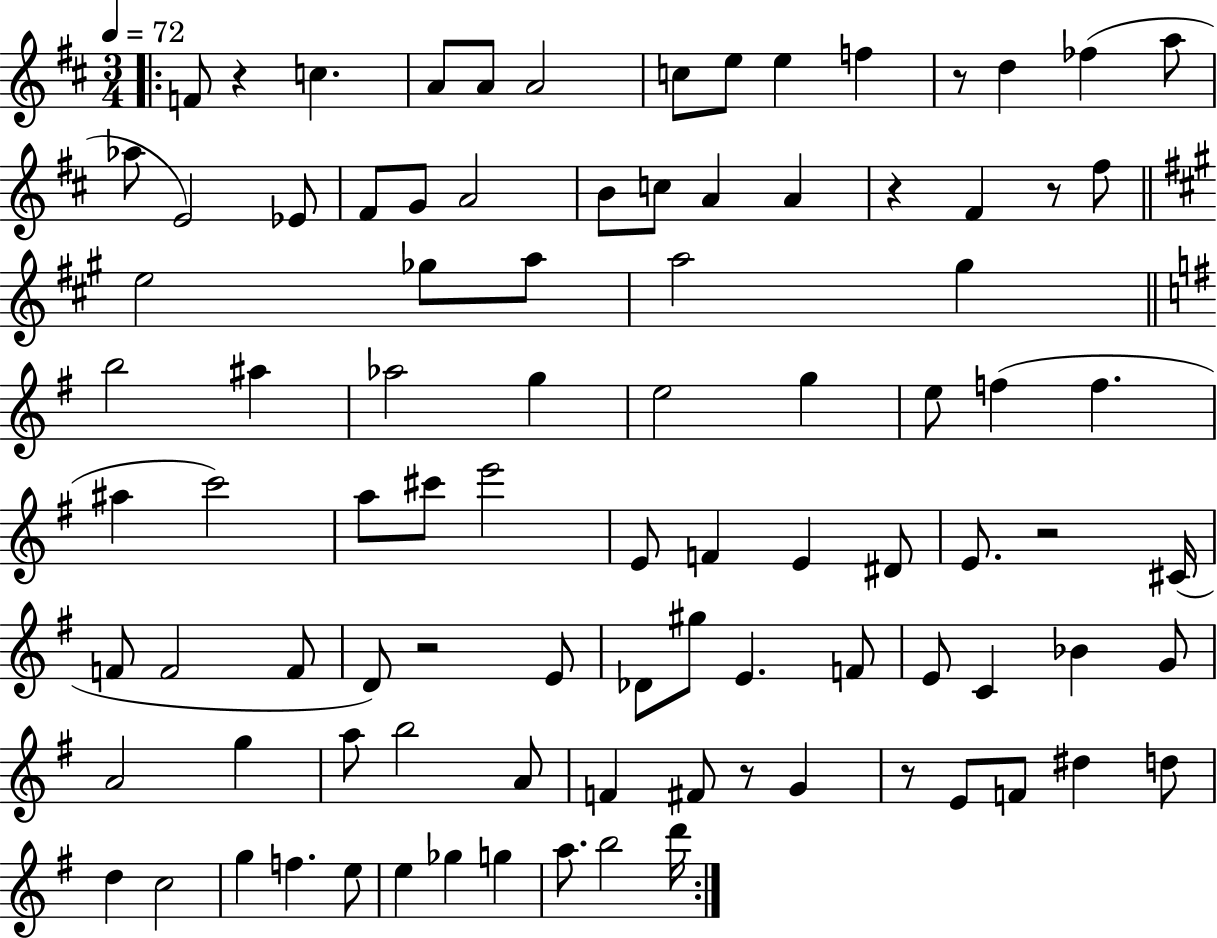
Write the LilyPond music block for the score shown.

{
  \clef treble
  \numericTimeSignature
  \time 3/4
  \key d \major
  \tempo 4 = 72
  \repeat volta 2 { \bar ".|:" f'8 r4 c''4. | a'8 a'8 a'2 | c''8 e''8 e''4 f''4 | r8 d''4 fes''4( a''8 | \break aes''8 e'2) ees'8 | fis'8 g'8 a'2 | b'8 c''8 a'4 a'4 | r4 fis'4 r8 fis''8 | \break \bar "||" \break \key a \major e''2 ges''8 a''8 | a''2 gis''4 | \bar "||" \break \key g \major b''2 ais''4 | aes''2 g''4 | e''2 g''4 | e''8 f''4( f''4. | \break ais''4 c'''2) | a''8 cis'''8 e'''2 | e'8 f'4 e'4 dis'8 | e'8. r2 cis'16( | \break f'8 f'2 f'8 | d'8) r2 e'8 | des'8 gis''8 e'4. f'8 | e'8 c'4 bes'4 g'8 | \break a'2 g''4 | a''8 b''2 a'8 | f'4 fis'8 r8 g'4 | r8 e'8 f'8 dis''4 d''8 | \break d''4 c''2 | g''4 f''4. e''8 | e''4 ges''4 g''4 | a''8. b''2 d'''16 | \break }
}